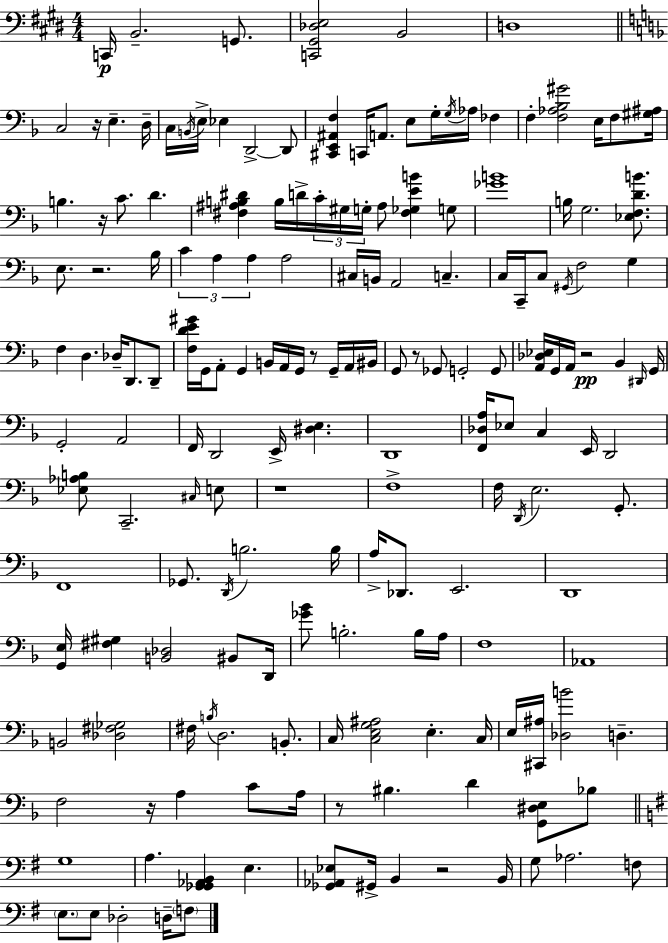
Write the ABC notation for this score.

X:1
T:
M:4/4
L:1/8
K:E clef=bass
!p!=C,,/2 !tenuto!B,,6 =G,,3/2 | [=C,,G,,_D,E,]4 B,,4 | =D,8 ||
K:F clef=bass
C,4 z/2 !tenuto!E,3 !tenuto!D,/2 | C,/2 {/=B,,/2} !accent!E,/2 _E,2 !accent!D,,4- D,, | [^C,,E,,^A,,F,]2 =C,,/2 =A,,3/2 E, .G,/2 {/G,/2} _A,/2 _F,2 | .F,2 [F,_A,B,^G]4 E,/2 F, [^G,^A,]/2 |
=B,3 z/2 C3/2 D3 | [^F,^A,=B,^D]2 =B,/2 !accent!=D/2 (3.C/2 ^G,/2 .=G,/2 ^A, [^F,_G,E=B]2 =G, | [_G=B]8 | =B,/2 G,6 [_E,F,D=B]3/2 |
E,3/2 z6 B,/2 | (3C2 A,2 A,2 A,4 | ^C,/2 =B,,/2 A,,4 !tenuto!=C,3 | C,/2 !tenuto!C,,/2 C, {/^G,,/2} F,4 =G,2 |
F,2 D,3 !tenuto!_D,/2 =D,,3/2 !tenuto!=D,, | [F,DE^G]/2 =G,,/2 .A,, =G,,2 =B,,/2 A,,/2 =G,,/2 z !tenuto!=G,,/2 A,,/2 ^B,,/2 | G,, z _G,, .=G,,4 =G,, | [A,,_D,_E,]/2 G,,/2 A,,/2 !pp!z4 B,,2 {^D,,/2} G,,/2 |
.G,,4 A,,4 | F,,/2 D,,4 !accent!E,,/2 [^D,E,]3 | D,,8 | [F,,_D,A,]/2 _E, C,2 =E,,/2 =D,,4 |
[_E,_A,=B,] !tenuto!C,,6 {^C,/2} =E, | z8 | !accent!F,8 | F,/2 {/D,,/2} E,6 .G,,3/2 |
F,,8 | _G,,3/2 {/D,,/2} =B,6 =B,/2 | !accent!A,/2 _D,,3/2 E,,6 | D,,8 |
[G,,E,]/2 [^F,^G,]2 [=B,,_D,]4 ^B,, =D,,/2 | [_GB] .=B,6 =B,/2 A,/2 | F,8 | _A,,8 |
=B,,4 [_D,^F,_G,]4 | ^F,/2 {/=B,/2} D,6 .=B,,3/2 | C,/2 [C,E,G,^A,]4 .E,3 C,/2 | E,/2 [^C,,^A,]/2 [_D,=B]4 !tenuto!=D,3 |
F,4 z/2 A,2 C A,/2 | z ^B,3 D2 [G,,^D,E,] _B, ||
K:Em clef=bass
G,8 | A,3 [_G,,_G,,_A,,B,,]2 E,3 | [_G,,_A,,_E,] !accent!^G,,/2 B,,2 z4 B,,/2 | G, _A,6 =F, |
E,3/2 E, ._D,4 !tenuto!=D,/2 =F, |]